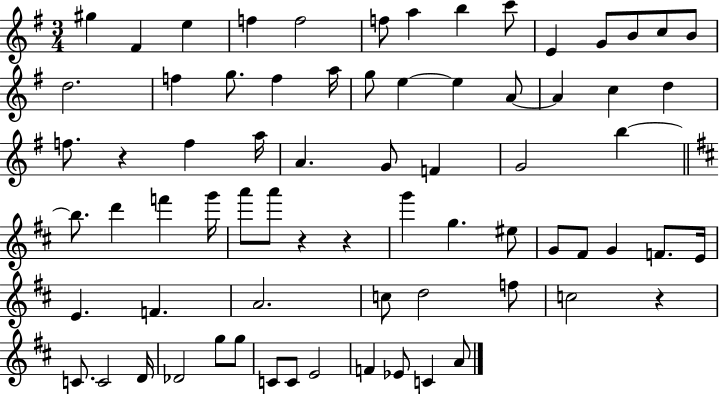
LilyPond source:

{
  \clef treble
  \numericTimeSignature
  \time 3/4
  \key g \major
  gis''4 fis'4 e''4 | f''4 f''2 | f''8 a''4 b''4 c'''8 | e'4 g'8 b'8 c''8 b'8 | \break d''2. | f''4 g''8. f''4 a''16 | g''8 e''4~ e''4 a'8~ | a'4 c''4 d''4 | \break f''8. r4 f''4 a''16 | a'4. g'8 f'4 | g'2 b''4~ | \bar "||" \break \key b \minor b''8. d'''4 f'''4 g'''16 | a'''8 a'''8 r4 r4 | g'''4 g''4. eis''8 | g'8 fis'8 g'4 f'8. e'16 | \break e'4. f'4. | a'2. | c''8 d''2 f''8 | c''2 r4 | \break c'8. c'2 d'16 | des'2 g''8 g''8 | c'8 c'8 e'2 | f'4 ees'8 c'4 a'8 | \break \bar "|."
}